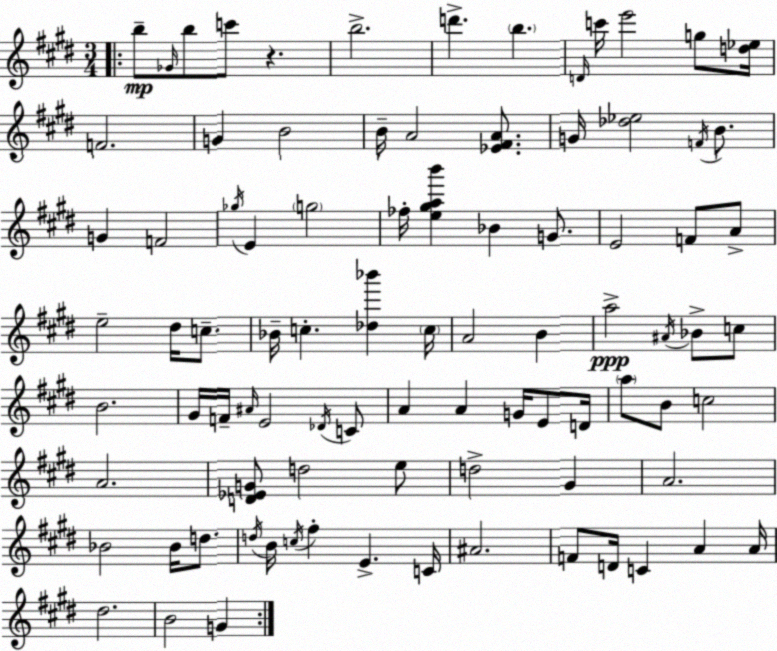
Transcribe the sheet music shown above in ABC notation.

X:1
T:
M:3/4
L:1/8
K:E
|: !mp!!tenuto!b {_G/2} b =c' z3 | !accent!b6 | !accent!=d'3 b3 | {=D/2} =c'/2 e'4 =g [=d_e]/2 |
=F6 | =G2 B4 | !tenuto!B/2 A4 [_EFA]3/2 | =G/2 [_d_e]4 {/=F/2} B3/2 |
=G2 =F4 | {/_g/2} E2 =g4 | ._f/2 [egab']2 _B2 =G3/2 | E4 =F !accent!A |
!tenuto!e4 d/2 !tenuto!=c3/2 | !tenuto!_B/2 .=c3 [_d_b']2 =c/2 | A4 B2 | !ppp!!accent!a4 {/^A/2} !accent!_B =c |
B6 | G/2 !tenuto!=F/2 {^A/2} E4 {/_D/2} =C | A2 A2 =G/2 E =D/2 | a B =c4 |
A6 | [=D_E=G] =d4 =e | !accent!=d4 G2 | A6 |
_B4 _B/2 =d3/2 | {/=d/2} B/2 {/=c/2} .f2 !accent!E3 =C/2 | ^A6 | =F =D/2 =C2 A2 A/2 |
d6 | B4 =G2 :|